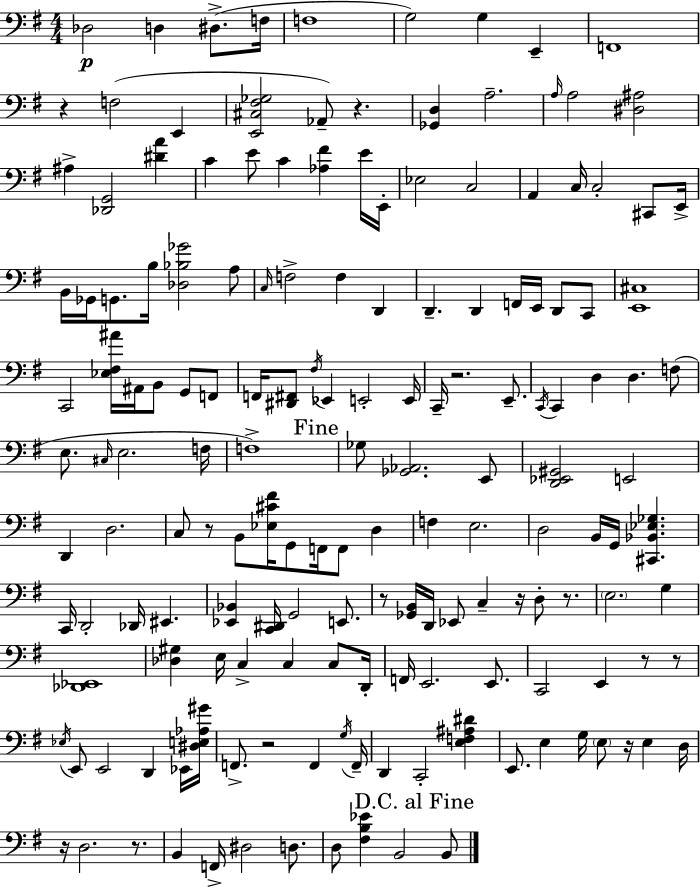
{
  \clef bass
  \numericTimeSignature
  \time 4/4
  \key g \major
  des2\p d4 dis8.->( f16 | f1 | g2) g4 e,4-- | f,1 | \break r4 f2( e,4 | <e, cis fis ges>2 aes,8--) r4. | <ges, d>4 a2.-- | \grace { a16 } a2 <dis ais>2 | \break ais4-> <des, g,>2 <dis' a'>4 | c'4 e'8 c'4 <aes fis'>4 e'16 e,16-. | ees2 c2 | a,4 c16 c2-. cis,8 e,16-> | \break b,16 ges,16 g,8. b16 <des bes ges'>2 a8 | \grace { c16 } f2-> f4 d,4 | d,4.-- d,4 f,16 e,16 d,8 c,8 | <e, cis>1 | \break c,2 <ees fis ais'>16 ais,16 b,8 g,8 f,8 | f,16 <dis, fis,>8 \acciaccatura { fis16 } ees,4 e,2-. e,16 | c,16-- r2. e,8.-- | \acciaccatura { c,16 } c,4 d4 d4. f8( | \break e8. \grace { cis16 } e2. f16 | f1->) | \once \override Score.RehearsalMark.break-visibility = #begin-of-line-invisible \once \override Score.RehearsalMark.self-alignment-X = #RIGHT \mark "Fine" ges8 <ges, aes,>2. e,8 | <d, ees, gis,>2 e,2 | \break d,4 d2. | c8 r8 b,8 <ees cis' fis'>16 g,8 f,16 f,8 d4 | f4 e2. | d2 b,16 g,16 <cis, bes, ees ges>4. | \break c,16 d,2-. des,16 eis,4. | <ees, bes,>4 <c, dis,>16 g,2 e,8. | r8 <ges, b,>16 d,16 ees,8 c4-- r16 d8-. r8. | \parenthesize e2. g4 | \break <des, ees,>1 | <des gis>4 e16 c4-> c4 c8 d,16-. | f,16 e,2. e,8. | c,2 e,4 r8 r8 | \break \acciaccatura { ees16 } e,8 e,2 d,4 ees,16 <dis e aes gis'>16 | f,8.-> r2 f,4 \acciaccatura { g16 } f,16-- | d,4 c,2-. <e f ais dis'>4 | e,8. e4 g16 \parenthesize e8 r16 e4 d16 | \break r16 d2. r8. | b,4 f,16-> dis2 d8. | d8 <fis b ees'>4 b,2 b,8 | \once \override Score.RehearsalMark.break-visibility = #begin-of-line-invisible \once \override Score.RehearsalMark.self-alignment-X = #RIGHT \mark "D.C. al Fine" \bar "|."
}